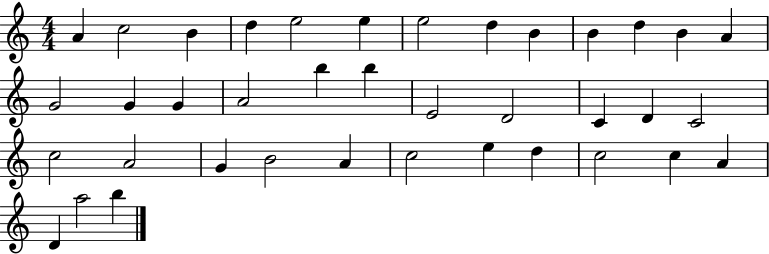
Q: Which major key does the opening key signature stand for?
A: C major